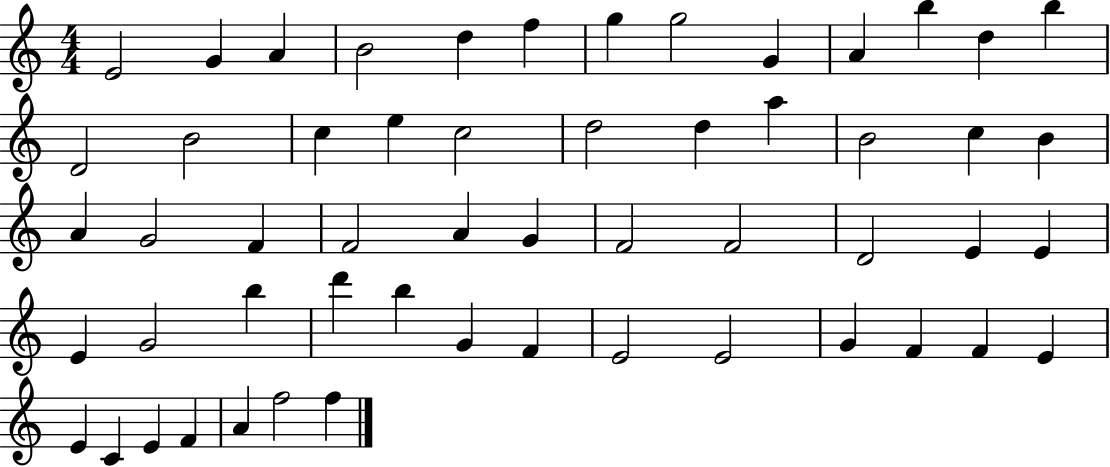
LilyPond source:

{
  \clef treble
  \numericTimeSignature
  \time 4/4
  \key c \major
  e'2 g'4 a'4 | b'2 d''4 f''4 | g''4 g''2 g'4 | a'4 b''4 d''4 b''4 | \break d'2 b'2 | c''4 e''4 c''2 | d''2 d''4 a''4 | b'2 c''4 b'4 | \break a'4 g'2 f'4 | f'2 a'4 g'4 | f'2 f'2 | d'2 e'4 e'4 | \break e'4 g'2 b''4 | d'''4 b''4 g'4 f'4 | e'2 e'2 | g'4 f'4 f'4 e'4 | \break e'4 c'4 e'4 f'4 | a'4 f''2 f''4 | \bar "|."
}